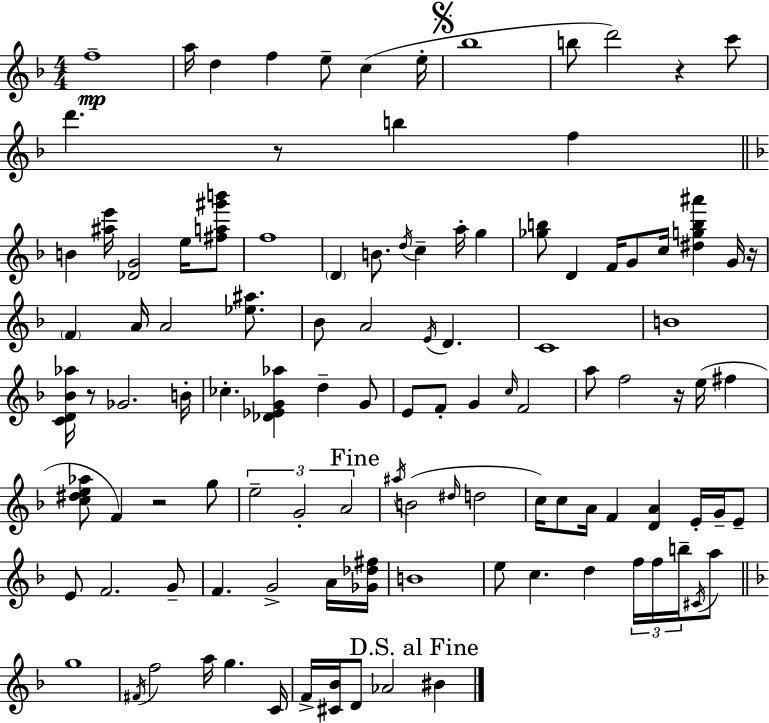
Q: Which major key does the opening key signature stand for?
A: F major